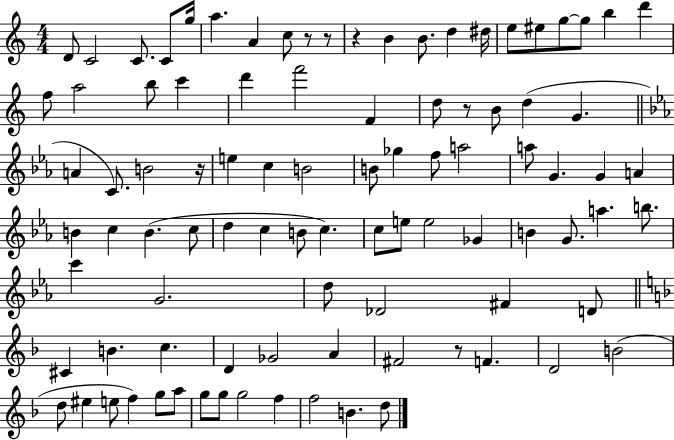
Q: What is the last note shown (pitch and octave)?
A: D5